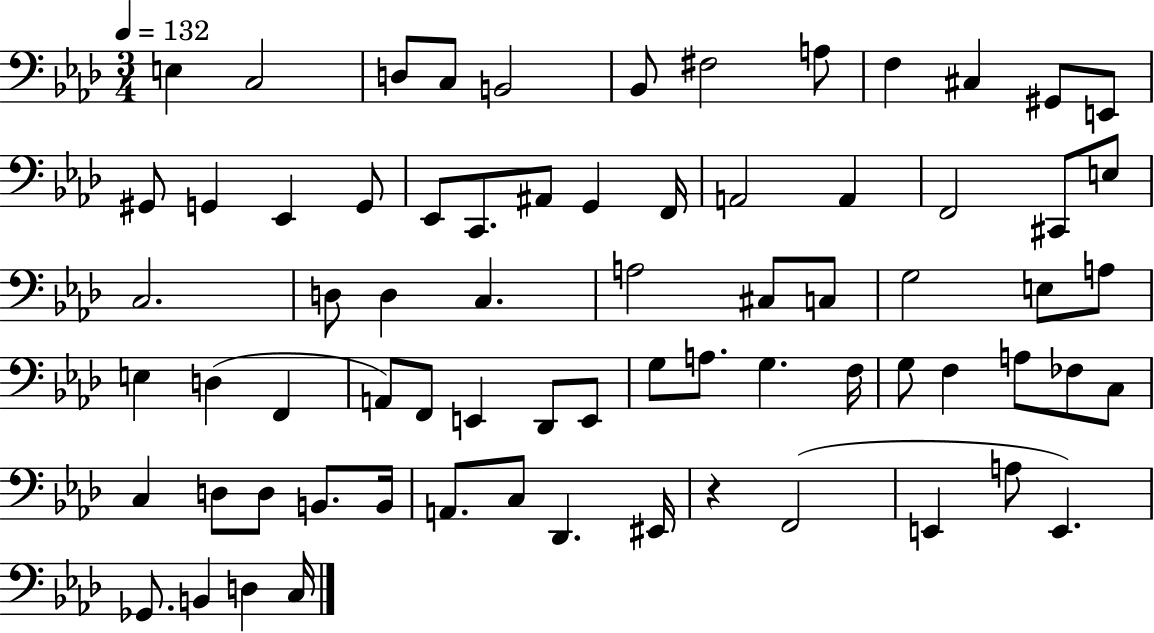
{
  \clef bass
  \numericTimeSignature
  \time 3/4
  \key aes \major
  \tempo 4 = 132
  e4 c2 | d8 c8 b,2 | bes,8 fis2 a8 | f4 cis4 gis,8 e,8 | \break gis,8 g,4 ees,4 g,8 | ees,8 c,8. ais,8 g,4 f,16 | a,2 a,4 | f,2 cis,8 e8 | \break c2. | d8 d4 c4. | a2 cis8 c8 | g2 e8 a8 | \break e4 d4( f,4 | a,8) f,8 e,4 des,8 e,8 | g8 a8. g4. f16 | g8 f4 a8 fes8 c8 | \break c4 d8 d8 b,8. b,16 | a,8. c8 des,4. eis,16 | r4 f,2( | e,4 a8 e,4.) | \break ges,8. b,4 d4 c16 | \bar "|."
}